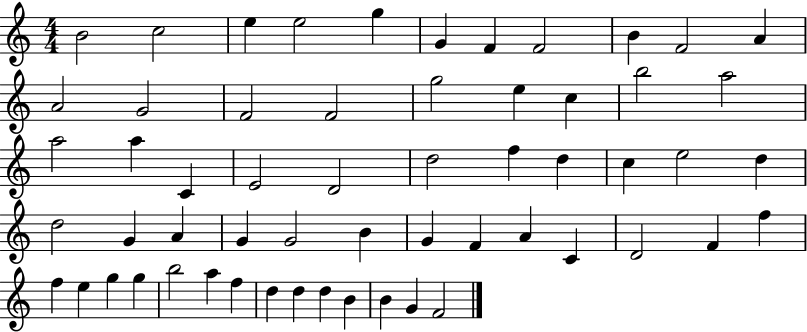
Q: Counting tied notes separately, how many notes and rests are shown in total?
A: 58